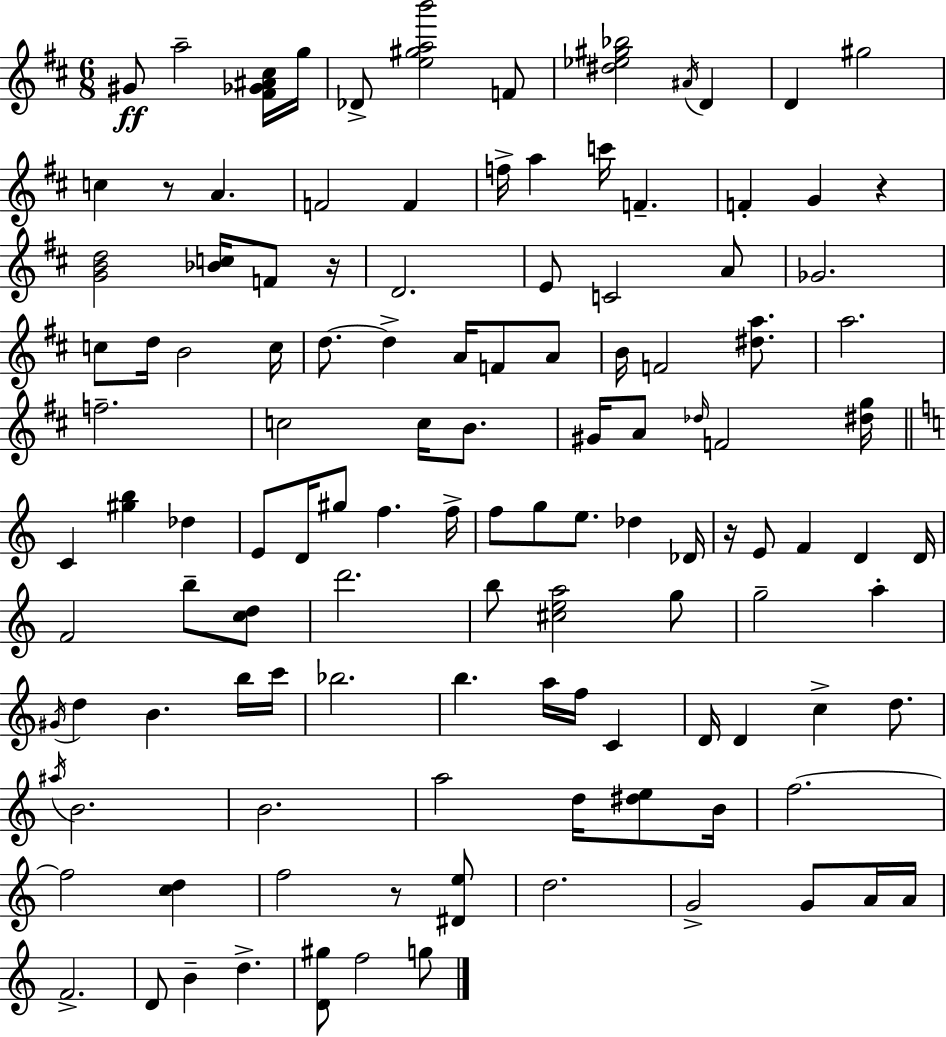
G#4/e A5/h [F#4,Gb4,A#4,C#5]/s G5/s Db4/e [E5,G#5,A5,B6]/h F4/e [D#5,Eb5,G#5,Bb5]/h {A#4/s} D4/q D4/q G#5/h C5/q R/e A4/q. F4/h F4/q F5/s A5/q C6/s F4/q. F4/q G4/q R/q [G4,B4,D5]/h [Bb4,C5]/s F4/e R/s D4/h. E4/e C4/h A4/e Gb4/h. C5/e D5/s B4/h C5/s D5/e. D5/q A4/s F4/e A4/e B4/s F4/h [D#5,A5]/e. A5/h. F5/h. C5/h C5/s B4/e. G#4/s A4/e {Db5/s} F4/h [D#5,G5]/s C4/q [G#5,B5]/q Db5/q E4/e D4/s G#5/e F5/q. F5/s F5/e G5/e E5/e. Db5/q Db4/s R/s E4/e F4/q D4/q D4/s F4/h B5/e [C5,D5]/e D6/h. B5/e [C#5,E5,A5]/h G5/e G5/h A5/q {G#4/s} D5/q B4/q. B5/s C6/s Bb5/h. B5/q. A5/s F5/s C4/q D4/s D4/q C5/q D5/e. {A#5/s} B4/h. B4/h. A5/h D5/s [D#5,E5]/e B4/s F5/h. F5/h [C5,D5]/q F5/h R/e [D#4,E5]/e D5/h. G4/h G4/e A4/s A4/s F4/h. D4/e B4/q D5/q. [D4,G#5]/e F5/h G5/e